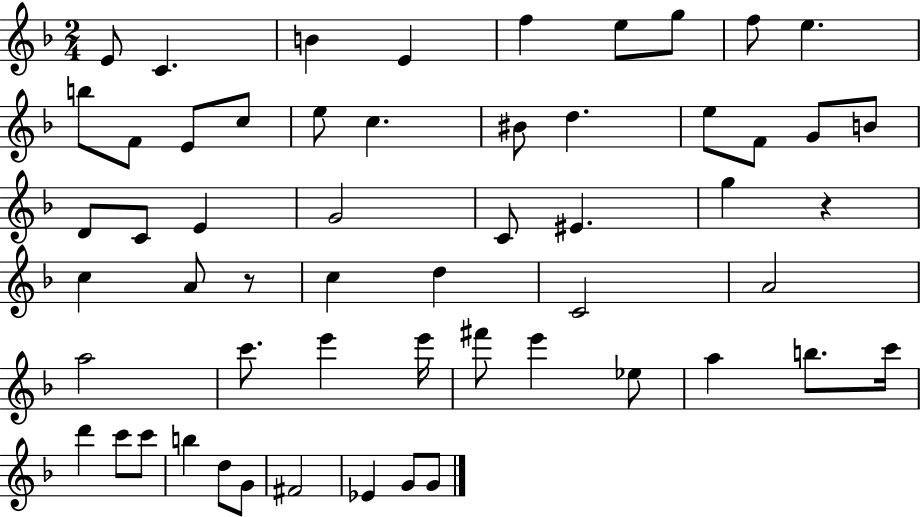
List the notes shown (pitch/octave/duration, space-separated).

E4/e C4/q. B4/q E4/q F5/q E5/e G5/e F5/e E5/q. B5/e F4/e E4/e C5/e E5/e C5/q. B#4/e D5/q. E5/e F4/e G4/e B4/e D4/e C4/e E4/q G4/h C4/e E#4/q. G5/q R/q C5/q A4/e R/e C5/q D5/q C4/h A4/h A5/h C6/e. E6/q E6/s F#6/e E6/q Eb5/e A5/q B5/e. C6/s D6/q C6/e C6/e B5/q D5/e G4/e F#4/h Eb4/q G4/e G4/e